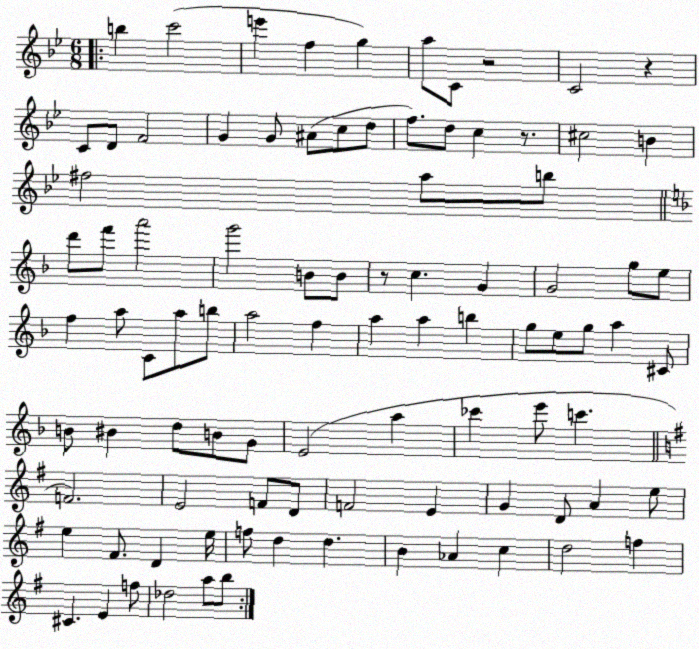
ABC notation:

X:1
T:
M:6/8
L:1/8
K:Bb
|: =b2 (c'4 | =e'2 f2 g2) | a C z4 | C4 z2 |
C D F4 | G2 G (^A c d | f3/2) d c2 z3/2 | ^c4 =B2 |
^f4 a =b ||
K:F
d' f' a'4 | g'4 =B =B | z c3 G2 | G4 g e |
f2 a C a =b | a4 f2 | a2 a2 =b2 | g e g a2 ^C |
=B ^B2 d =B G | (E4 a2 | _c'2 e' =c'3 ||
K:G
=F6) | E4 =F D | =F4 E2 | G2 D A2 e |
e2 F3/2 D2 e/2 | =f d2 d3 | B2 _A2 c2 | d4 =f2 |
^C3 E2 =f | _d4 a b :|